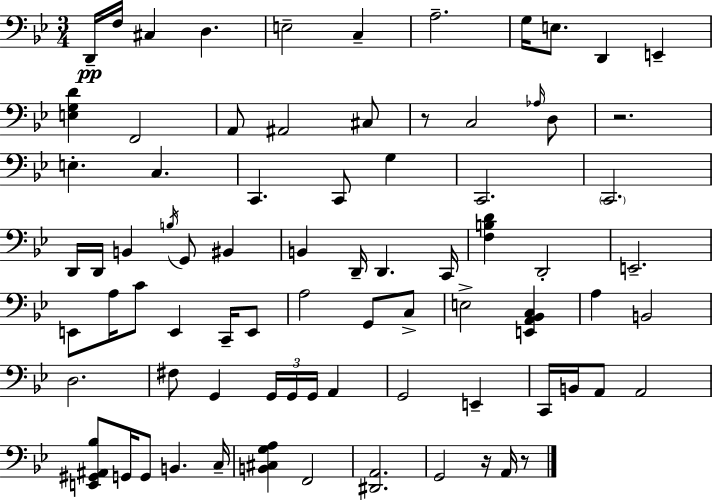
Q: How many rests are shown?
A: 4